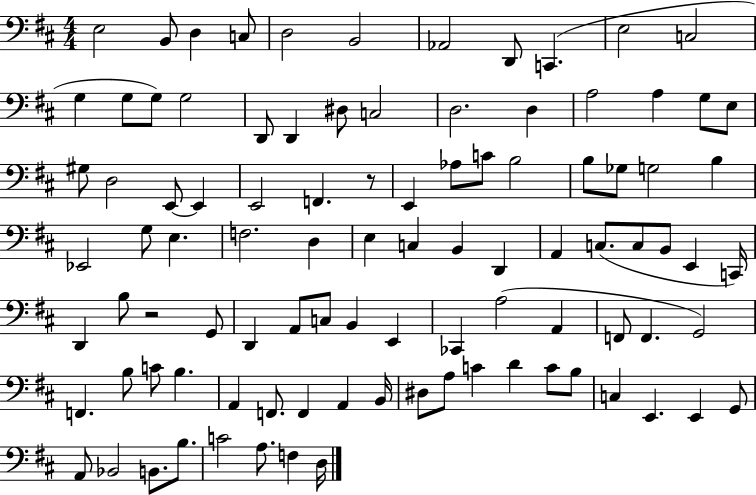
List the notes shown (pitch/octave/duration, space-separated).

E3/h B2/e D3/q C3/e D3/h B2/h Ab2/h D2/e C2/q. E3/h C3/h G3/q G3/e G3/e G3/h D2/e D2/q D#3/e C3/h D3/h. D3/q A3/h A3/q G3/e E3/e G#3/e D3/h E2/e E2/q E2/h F2/q. R/e E2/q Ab3/e C4/e B3/h B3/e Gb3/e G3/h B3/q Eb2/h G3/e E3/q. F3/h. D3/q E3/q C3/q B2/q D2/q A2/q C3/e. C3/e B2/e E2/q C2/s D2/q B3/e R/h G2/e D2/q A2/e C3/e B2/q E2/q Cb2/q A3/h A2/q F2/e F2/q. G2/h F2/q. B3/e C4/e B3/q. A2/q F2/e. F2/q A2/q B2/s D#3/e A3/e C4/q D4/q C4/e B3/e C3/q E2/q. E2/q G2/e A2/e Bb2/h B2/e. B3/e. C4/h A3/e. F3/q D3/s